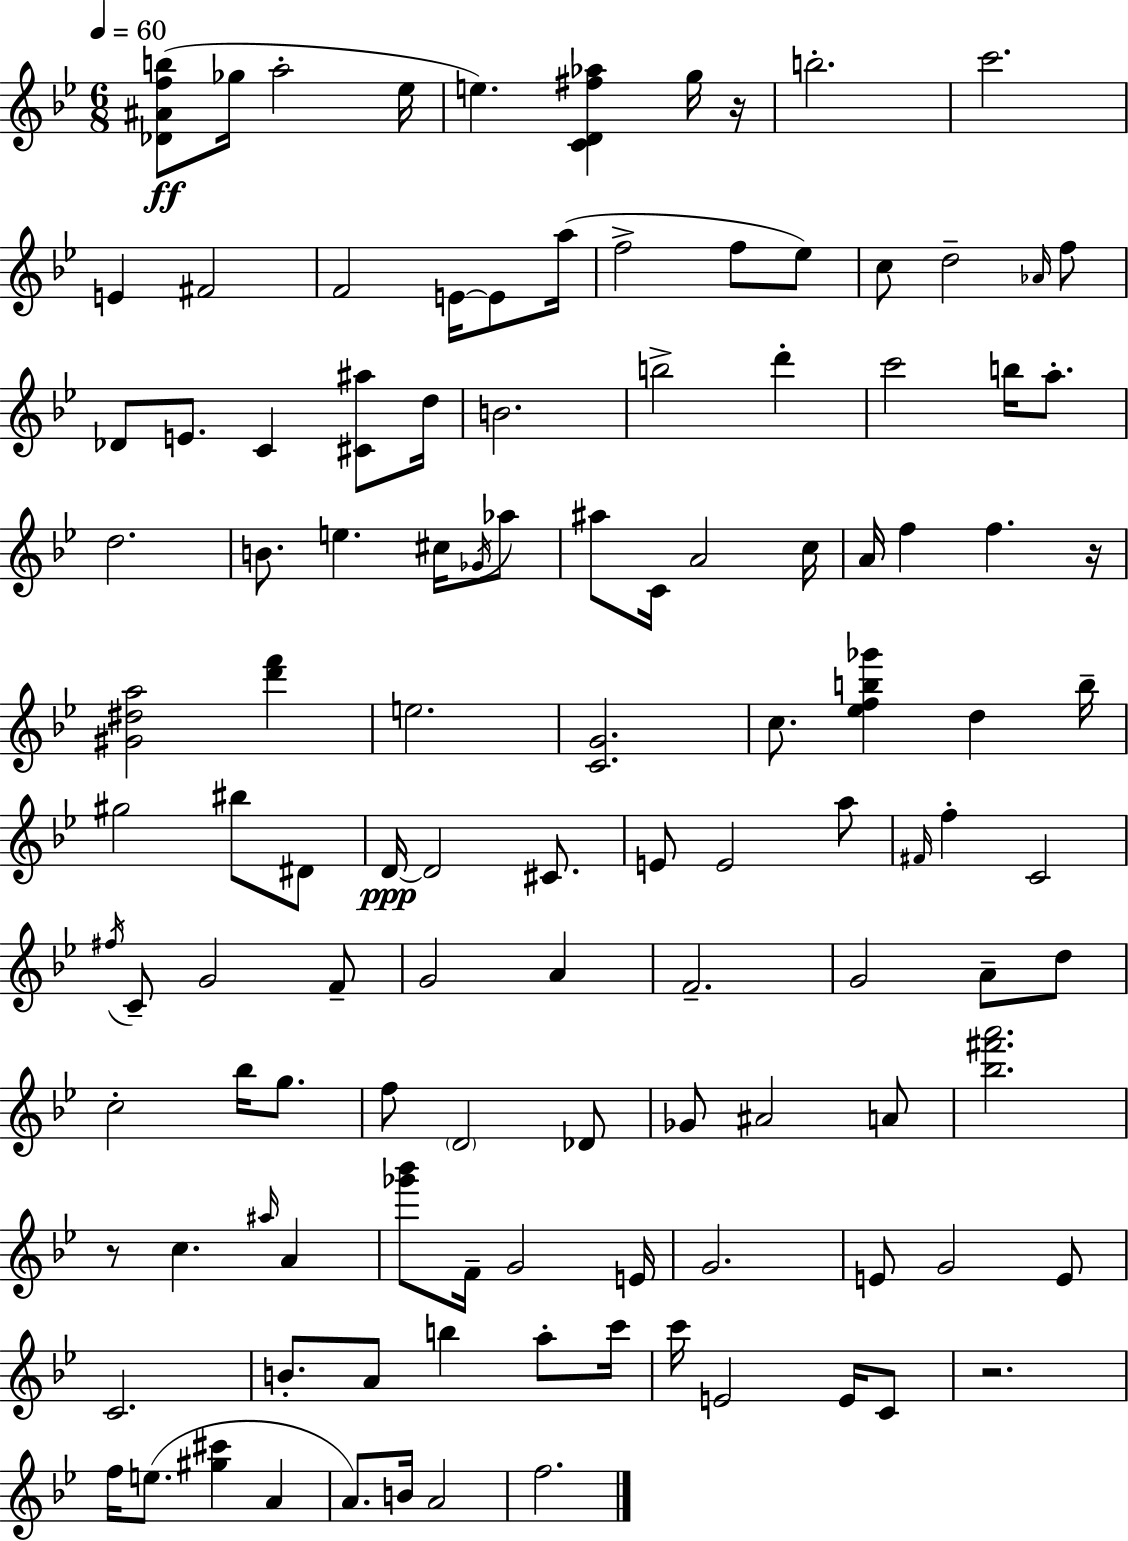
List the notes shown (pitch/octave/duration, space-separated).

[Db4,A#4,F5,B5]/e Gb5/s A5/h Eb5/s E5/q. [C4,D4,F#5,Ab5]/q G5/s R/s B5/h. C6/h. E4/q F#4/h F4/h E4/s E4/e A5/s F5/h F5/e Eb5/e C5/e D5/h {Ab4/s} F5/e Db4/e E4/e. C4/q [C#4,A#5]/e D5/s B4/h. B5/h D6/q C6/h B5/s A5/e. D5/h. B4/e. E5/q. C#5/s {Gb4/s} Ab5/e A#5/e C4/s A4/h C5/s A4/s F5/q F5/q. R/s [G#4,D#5,A5]/h [D6,F6]/q E5/h. [C4,G4]/h. C5/e. [Eb5,F5,B5,Gb6]/q D5/q B5/s G#5/h B#5/e D#4/e D4/s D4/h C#4/e. E4/e E4/h A5/e {F#4/s} F5/q C4/h {F#5/s} C4/e G4/h F4/e G4/h A4/q F4/h. G4/h A4/e D5/e C5/h Bb5/s G5/e. F5/e D4/h Db4/e Gb4/e A#4/h A4/e [Bb5,F#6,A6]/h. R/e C5/q. {A#5/s} A4/q [Gb6,Bb6]/e F4/s G4/h E4/s G4/h. E4/e G4/h E4/e C4/h. B4/e. A4/e B5/q A5/e C6/s C6/s E4/h E4/s C4/e R/h. F5/s E5/e. [G#5,C#6]/q A4/q A4/e. B4/s A4/h F5/h.